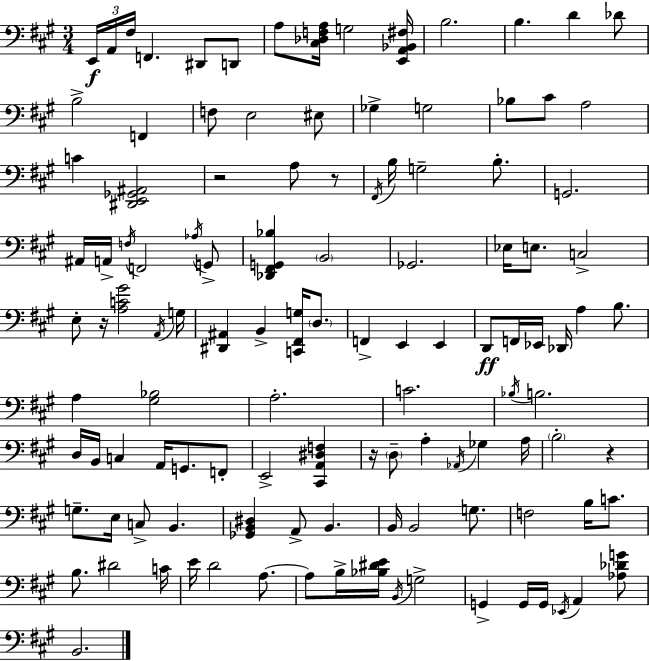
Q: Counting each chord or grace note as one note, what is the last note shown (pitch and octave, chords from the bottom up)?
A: B2